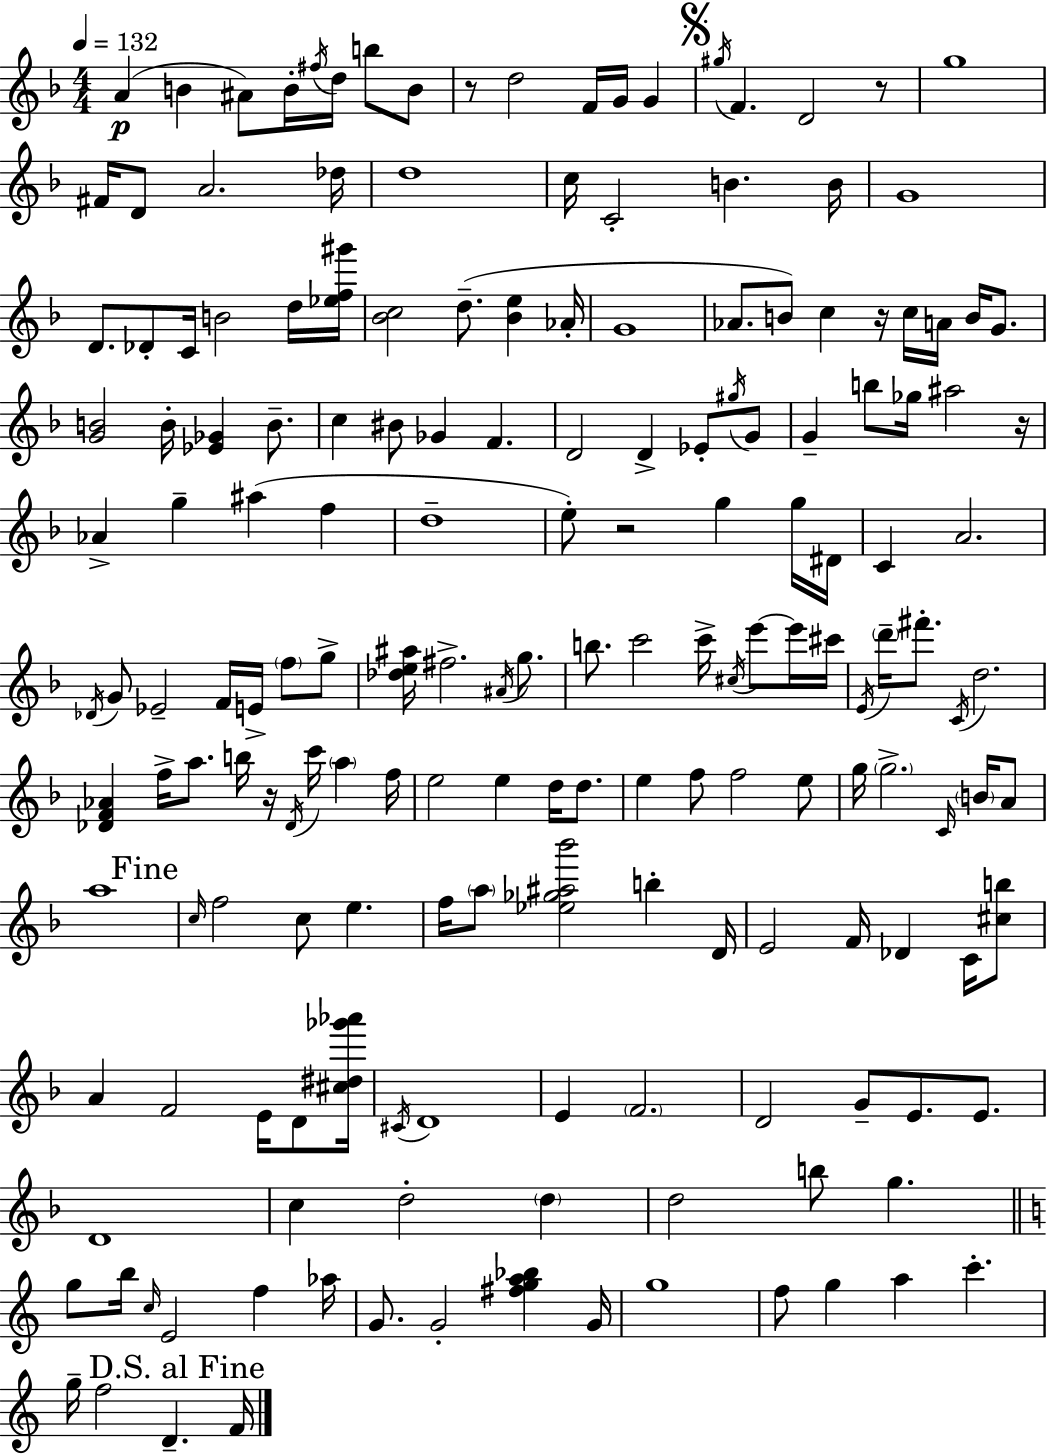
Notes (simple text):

A4/q B4/q A#4/e B4/s {F#5/s} D5/s B5/e B4/e R/e D5/h F4/s G4/s G4/q {G#5/s} F4/q. D4/h R/e G5/w F#4/s D4/e A4/h. Db5/s D5/w C5/s C4/h B4/q. B4/s G4/w D4/e. Db4/e C4/s B4/h D5/s [Eb5,F5,G#6]/s [Bb4,C5]/h D5/e. [Bb4,E5]/q Ab4/s G4/w Ab4/e. B4/e C5/q R/s C5/s A4/s B4/s G4/e. [G4,B4]/h B4/s [Eb4,Gb4]/q B4/e. C5/q B#4/e Gb4/q F4/q. D4/h D4/q Eb4/e {G#5/s} G4/e G4/q B5/e Gb5/s A#5/h R/s Ab4/q G5/q A#5/q F5/q D5/w E5/e R/h G5/q G5/s D#4/s C4/q A4/h. {Db4/s} G4/e Eb4/h F4/s E4/s F5/e G5/e [Db5,E5,A#5]/s F#5/h. {A#4/s} G5/e. B5/e. C6/h C6/s {C#5/s} E6/e E6/s C#6/s {E4/s} D6/s F#6/e. {C4/s} D5/h. [Db4,F4,Ab4]/q F5/s A5/e. B5/s R/s {Db4/s} C6/s A5/q F5/s E5/h E5/q D5/s D5/e. E5/q F5/e F5/h E5/e G5/s G5/h. {C4/s} B4/s A4/e A5/w {C5/s} F5/h C5/e E5/q. F5/s A5/e [Eb5,Gb5,A#5,Bb6]/h B5/q D4/s E4/h F4/s Db4/q C4/s [C#5,B5]/e A4/q F4/h E4/s D4/e [C#5,D#5,Gb6,Ab6]/s {C#4/s} D4/w E4/q F4/h. D4/h G4/e E4/e. E4/e. D4/w C5/q D5/h D5/q D5/h B5/e G5/q. G5/e B5/s {C5/s} E4/h F5/q Ab5/s G4/e. G4/h [F#5,G5,A5,Bb5]/q G4/s G5/w F5/e G5/q A5/q C6/q. G5/s F5/h D4/q. F4/s